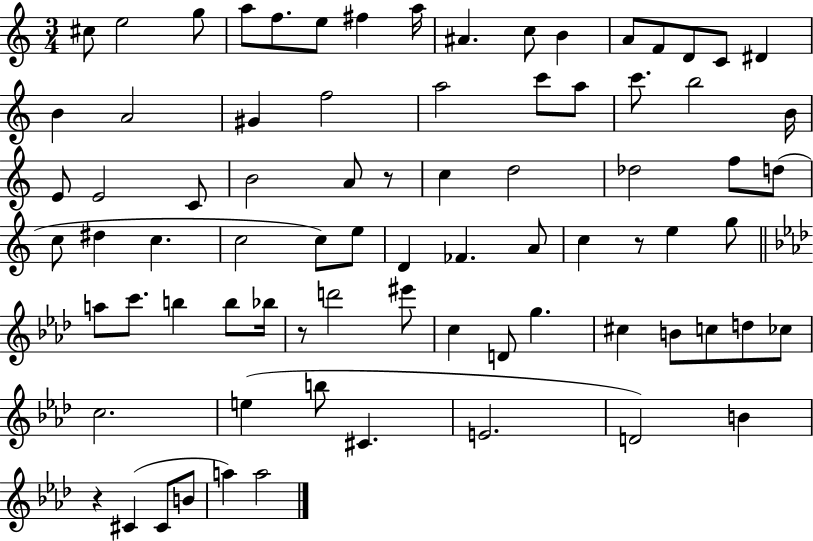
C#5/e E5/h G5/e A5/e F5/e. E5/e F#5/q A5/s A#4/q. C5/e B4/q A4/e F4/e D4/e C4/e D#4/q B4/q A4/h G#4/q F5/h A5/h C6/e A5/e C6/e. B5/h B4/s E4/e E4/h C4/e B4/h A4/e R/e C5/q D5/h Db5/h F5/e D5/e C5/e D#5/q C5/q. C5/h C5/e E5/e D4/q Fb4/q. A4/e C5/q R/e E5/q G5/e A5/e C6/e. B5/q B5/e Bb5/s R/e D6/h E#6/e C5/q D4/e G5/q. C#5/q B4/e C5/e D5/e Cb5/e C5/h. E5/q B5/e C#4/q. E4/h. D4/h B4/q R/q C#4/q C#4/e B4/e A5/q A5/h